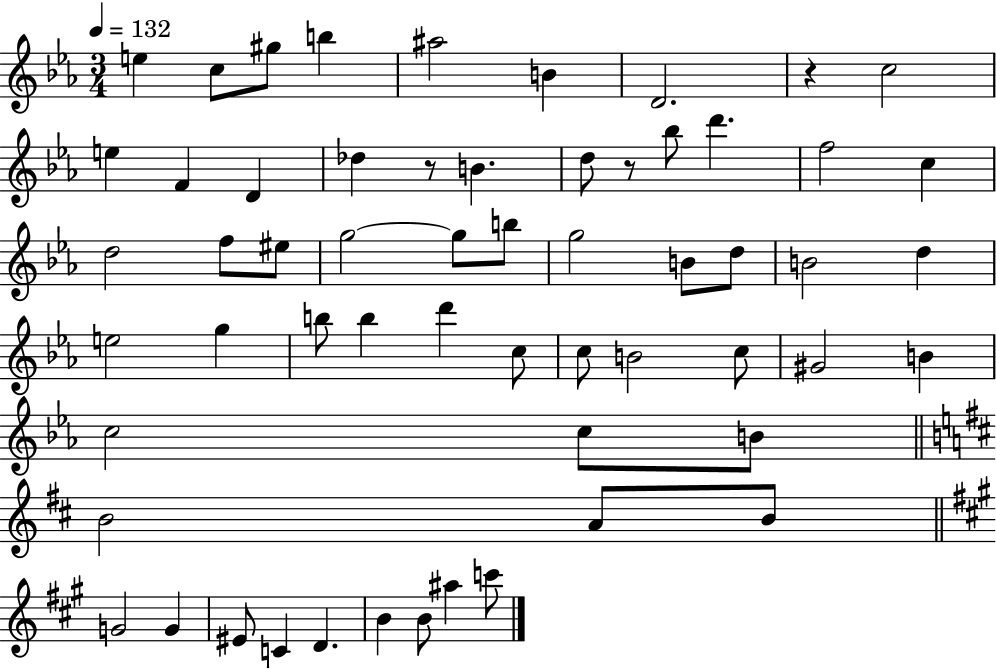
X:1
T:
M:3/4
L:1/8
Q:1/4=132
K:Eb
=e2 c ^g =b2 | ^a4 =B2 | D6 | z2 c4 |
=e2 F2 D2 | _d2 z =B3 | d z b d'3 | f4 c2 |
d4 f ^e | g4- g =b | g4 =B d | =B4 d2 |
=e4 g2 | =b =b2 d'2 c | c =B4 c | ^G4 =B2 |
c4 c =B ||
K:Bm
B4 A B ||
K:A
=G4 =G2 | ^E =C2 D3 | B2 B ^a2 =c' |]